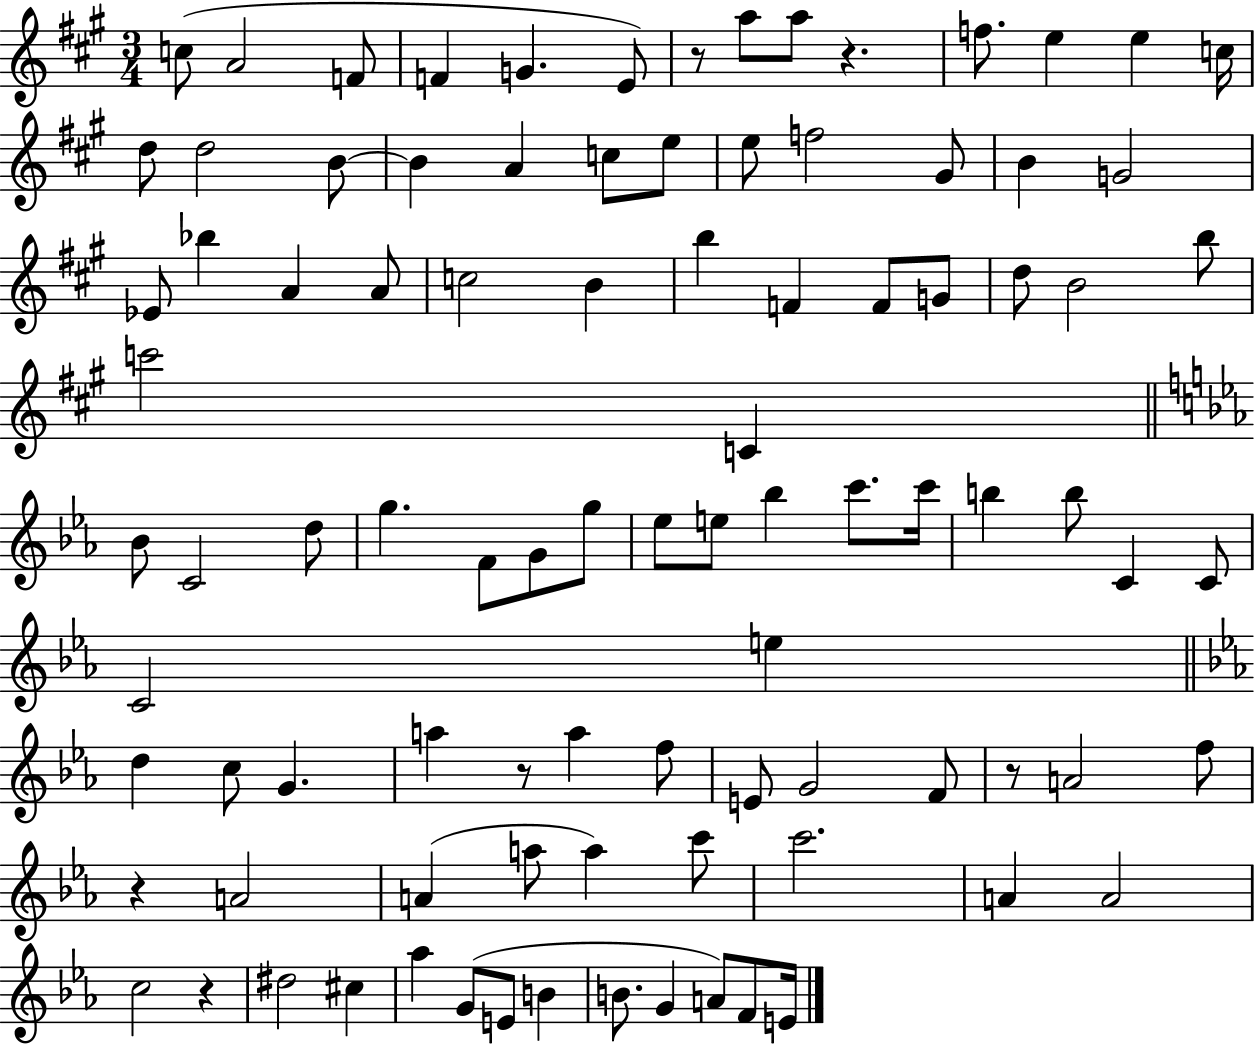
X:1
T:
M:3/4
L:1/8
K:A
(=c A4 =F | =F2 =G3 E) | z a a z3 | =f3/2 e2 e2 =c/2 |
d d4 B- | B2 A2 =c e | e =f4 G | B2 =G4 |
_E _b2 A2 A | =c4 B2 | b2 =F2 =F =G | d B4 b |
=c'4 =C2 ||
K:Cm
B C4 d | g3 F G g | e =e b2 c'3/2 c'/2 | =b2 =b C2 C |
C4 =e2 ||
K:Cm
d2 c G3 | =a2 z =a2 f | =E G4 F | z =A4 f |
z2 =A4 | (=A2 =a =a2) c' | c'6 | =A2 =A4 |
c4 z2 | ^d4 ^c2 | a2 (G =E =B2 | =B3/2 G2 =A) F =E/2 |]